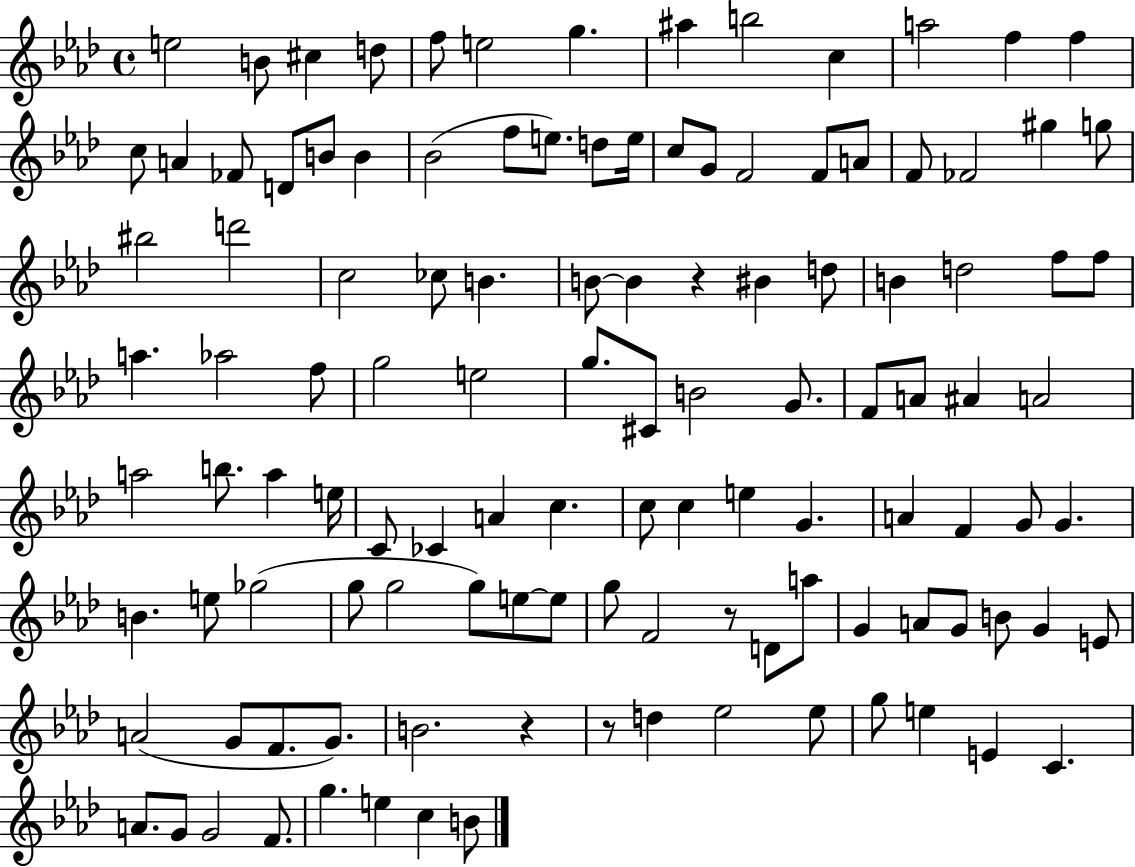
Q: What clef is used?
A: treble